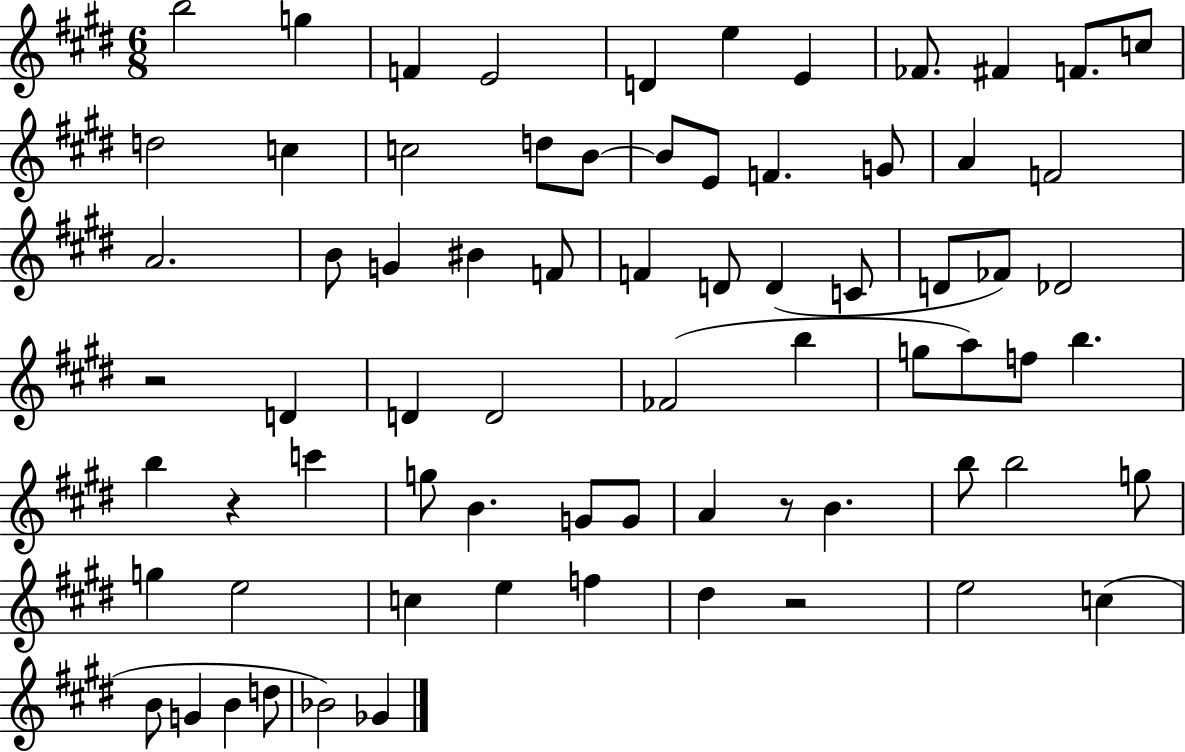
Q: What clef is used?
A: treble